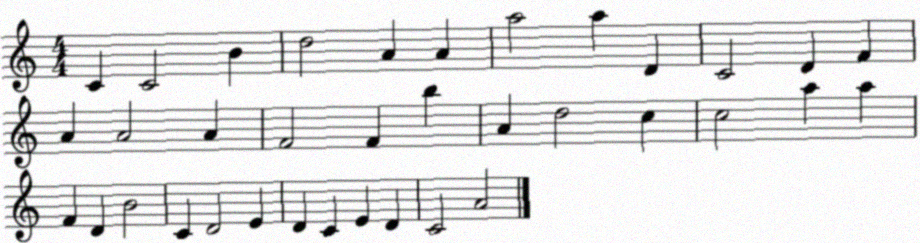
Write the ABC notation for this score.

X:1
T:
M:4/4
L:1/8
K:C
C2 C4 B2 | d4 A2 A2 | a4 a2 D2 | C4 D2 F2 |
A2 A4 A2 | F4 F2 b2 | A2 d4 c2 | c4 a2 a2 |
F2 D2 B4 | C2 D4 E2 | D2 C2 E2 D2 | C4 A4 |]